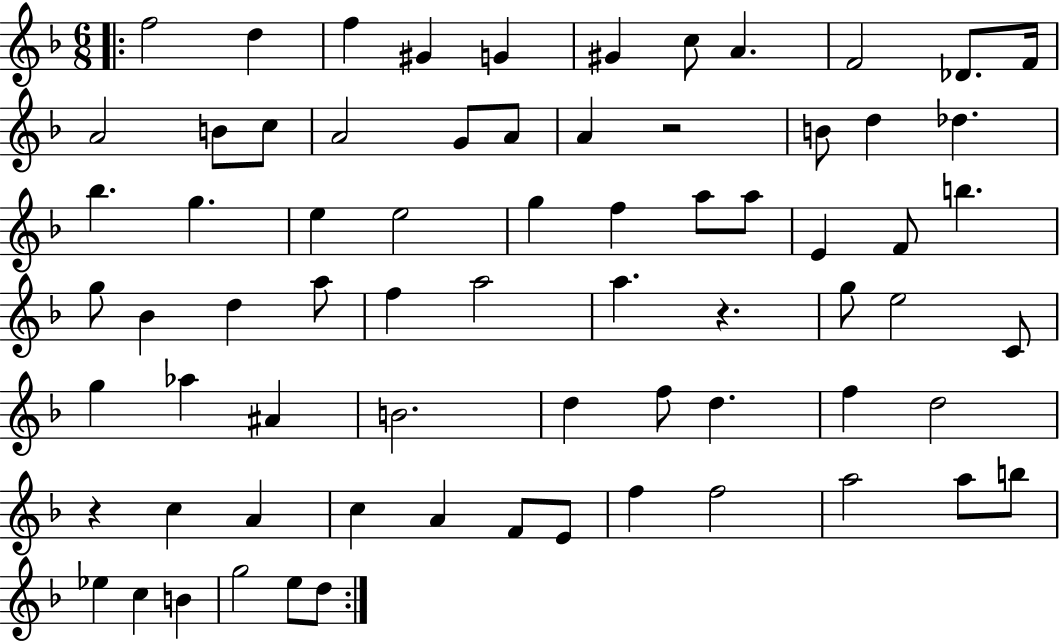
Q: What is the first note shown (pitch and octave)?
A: F5